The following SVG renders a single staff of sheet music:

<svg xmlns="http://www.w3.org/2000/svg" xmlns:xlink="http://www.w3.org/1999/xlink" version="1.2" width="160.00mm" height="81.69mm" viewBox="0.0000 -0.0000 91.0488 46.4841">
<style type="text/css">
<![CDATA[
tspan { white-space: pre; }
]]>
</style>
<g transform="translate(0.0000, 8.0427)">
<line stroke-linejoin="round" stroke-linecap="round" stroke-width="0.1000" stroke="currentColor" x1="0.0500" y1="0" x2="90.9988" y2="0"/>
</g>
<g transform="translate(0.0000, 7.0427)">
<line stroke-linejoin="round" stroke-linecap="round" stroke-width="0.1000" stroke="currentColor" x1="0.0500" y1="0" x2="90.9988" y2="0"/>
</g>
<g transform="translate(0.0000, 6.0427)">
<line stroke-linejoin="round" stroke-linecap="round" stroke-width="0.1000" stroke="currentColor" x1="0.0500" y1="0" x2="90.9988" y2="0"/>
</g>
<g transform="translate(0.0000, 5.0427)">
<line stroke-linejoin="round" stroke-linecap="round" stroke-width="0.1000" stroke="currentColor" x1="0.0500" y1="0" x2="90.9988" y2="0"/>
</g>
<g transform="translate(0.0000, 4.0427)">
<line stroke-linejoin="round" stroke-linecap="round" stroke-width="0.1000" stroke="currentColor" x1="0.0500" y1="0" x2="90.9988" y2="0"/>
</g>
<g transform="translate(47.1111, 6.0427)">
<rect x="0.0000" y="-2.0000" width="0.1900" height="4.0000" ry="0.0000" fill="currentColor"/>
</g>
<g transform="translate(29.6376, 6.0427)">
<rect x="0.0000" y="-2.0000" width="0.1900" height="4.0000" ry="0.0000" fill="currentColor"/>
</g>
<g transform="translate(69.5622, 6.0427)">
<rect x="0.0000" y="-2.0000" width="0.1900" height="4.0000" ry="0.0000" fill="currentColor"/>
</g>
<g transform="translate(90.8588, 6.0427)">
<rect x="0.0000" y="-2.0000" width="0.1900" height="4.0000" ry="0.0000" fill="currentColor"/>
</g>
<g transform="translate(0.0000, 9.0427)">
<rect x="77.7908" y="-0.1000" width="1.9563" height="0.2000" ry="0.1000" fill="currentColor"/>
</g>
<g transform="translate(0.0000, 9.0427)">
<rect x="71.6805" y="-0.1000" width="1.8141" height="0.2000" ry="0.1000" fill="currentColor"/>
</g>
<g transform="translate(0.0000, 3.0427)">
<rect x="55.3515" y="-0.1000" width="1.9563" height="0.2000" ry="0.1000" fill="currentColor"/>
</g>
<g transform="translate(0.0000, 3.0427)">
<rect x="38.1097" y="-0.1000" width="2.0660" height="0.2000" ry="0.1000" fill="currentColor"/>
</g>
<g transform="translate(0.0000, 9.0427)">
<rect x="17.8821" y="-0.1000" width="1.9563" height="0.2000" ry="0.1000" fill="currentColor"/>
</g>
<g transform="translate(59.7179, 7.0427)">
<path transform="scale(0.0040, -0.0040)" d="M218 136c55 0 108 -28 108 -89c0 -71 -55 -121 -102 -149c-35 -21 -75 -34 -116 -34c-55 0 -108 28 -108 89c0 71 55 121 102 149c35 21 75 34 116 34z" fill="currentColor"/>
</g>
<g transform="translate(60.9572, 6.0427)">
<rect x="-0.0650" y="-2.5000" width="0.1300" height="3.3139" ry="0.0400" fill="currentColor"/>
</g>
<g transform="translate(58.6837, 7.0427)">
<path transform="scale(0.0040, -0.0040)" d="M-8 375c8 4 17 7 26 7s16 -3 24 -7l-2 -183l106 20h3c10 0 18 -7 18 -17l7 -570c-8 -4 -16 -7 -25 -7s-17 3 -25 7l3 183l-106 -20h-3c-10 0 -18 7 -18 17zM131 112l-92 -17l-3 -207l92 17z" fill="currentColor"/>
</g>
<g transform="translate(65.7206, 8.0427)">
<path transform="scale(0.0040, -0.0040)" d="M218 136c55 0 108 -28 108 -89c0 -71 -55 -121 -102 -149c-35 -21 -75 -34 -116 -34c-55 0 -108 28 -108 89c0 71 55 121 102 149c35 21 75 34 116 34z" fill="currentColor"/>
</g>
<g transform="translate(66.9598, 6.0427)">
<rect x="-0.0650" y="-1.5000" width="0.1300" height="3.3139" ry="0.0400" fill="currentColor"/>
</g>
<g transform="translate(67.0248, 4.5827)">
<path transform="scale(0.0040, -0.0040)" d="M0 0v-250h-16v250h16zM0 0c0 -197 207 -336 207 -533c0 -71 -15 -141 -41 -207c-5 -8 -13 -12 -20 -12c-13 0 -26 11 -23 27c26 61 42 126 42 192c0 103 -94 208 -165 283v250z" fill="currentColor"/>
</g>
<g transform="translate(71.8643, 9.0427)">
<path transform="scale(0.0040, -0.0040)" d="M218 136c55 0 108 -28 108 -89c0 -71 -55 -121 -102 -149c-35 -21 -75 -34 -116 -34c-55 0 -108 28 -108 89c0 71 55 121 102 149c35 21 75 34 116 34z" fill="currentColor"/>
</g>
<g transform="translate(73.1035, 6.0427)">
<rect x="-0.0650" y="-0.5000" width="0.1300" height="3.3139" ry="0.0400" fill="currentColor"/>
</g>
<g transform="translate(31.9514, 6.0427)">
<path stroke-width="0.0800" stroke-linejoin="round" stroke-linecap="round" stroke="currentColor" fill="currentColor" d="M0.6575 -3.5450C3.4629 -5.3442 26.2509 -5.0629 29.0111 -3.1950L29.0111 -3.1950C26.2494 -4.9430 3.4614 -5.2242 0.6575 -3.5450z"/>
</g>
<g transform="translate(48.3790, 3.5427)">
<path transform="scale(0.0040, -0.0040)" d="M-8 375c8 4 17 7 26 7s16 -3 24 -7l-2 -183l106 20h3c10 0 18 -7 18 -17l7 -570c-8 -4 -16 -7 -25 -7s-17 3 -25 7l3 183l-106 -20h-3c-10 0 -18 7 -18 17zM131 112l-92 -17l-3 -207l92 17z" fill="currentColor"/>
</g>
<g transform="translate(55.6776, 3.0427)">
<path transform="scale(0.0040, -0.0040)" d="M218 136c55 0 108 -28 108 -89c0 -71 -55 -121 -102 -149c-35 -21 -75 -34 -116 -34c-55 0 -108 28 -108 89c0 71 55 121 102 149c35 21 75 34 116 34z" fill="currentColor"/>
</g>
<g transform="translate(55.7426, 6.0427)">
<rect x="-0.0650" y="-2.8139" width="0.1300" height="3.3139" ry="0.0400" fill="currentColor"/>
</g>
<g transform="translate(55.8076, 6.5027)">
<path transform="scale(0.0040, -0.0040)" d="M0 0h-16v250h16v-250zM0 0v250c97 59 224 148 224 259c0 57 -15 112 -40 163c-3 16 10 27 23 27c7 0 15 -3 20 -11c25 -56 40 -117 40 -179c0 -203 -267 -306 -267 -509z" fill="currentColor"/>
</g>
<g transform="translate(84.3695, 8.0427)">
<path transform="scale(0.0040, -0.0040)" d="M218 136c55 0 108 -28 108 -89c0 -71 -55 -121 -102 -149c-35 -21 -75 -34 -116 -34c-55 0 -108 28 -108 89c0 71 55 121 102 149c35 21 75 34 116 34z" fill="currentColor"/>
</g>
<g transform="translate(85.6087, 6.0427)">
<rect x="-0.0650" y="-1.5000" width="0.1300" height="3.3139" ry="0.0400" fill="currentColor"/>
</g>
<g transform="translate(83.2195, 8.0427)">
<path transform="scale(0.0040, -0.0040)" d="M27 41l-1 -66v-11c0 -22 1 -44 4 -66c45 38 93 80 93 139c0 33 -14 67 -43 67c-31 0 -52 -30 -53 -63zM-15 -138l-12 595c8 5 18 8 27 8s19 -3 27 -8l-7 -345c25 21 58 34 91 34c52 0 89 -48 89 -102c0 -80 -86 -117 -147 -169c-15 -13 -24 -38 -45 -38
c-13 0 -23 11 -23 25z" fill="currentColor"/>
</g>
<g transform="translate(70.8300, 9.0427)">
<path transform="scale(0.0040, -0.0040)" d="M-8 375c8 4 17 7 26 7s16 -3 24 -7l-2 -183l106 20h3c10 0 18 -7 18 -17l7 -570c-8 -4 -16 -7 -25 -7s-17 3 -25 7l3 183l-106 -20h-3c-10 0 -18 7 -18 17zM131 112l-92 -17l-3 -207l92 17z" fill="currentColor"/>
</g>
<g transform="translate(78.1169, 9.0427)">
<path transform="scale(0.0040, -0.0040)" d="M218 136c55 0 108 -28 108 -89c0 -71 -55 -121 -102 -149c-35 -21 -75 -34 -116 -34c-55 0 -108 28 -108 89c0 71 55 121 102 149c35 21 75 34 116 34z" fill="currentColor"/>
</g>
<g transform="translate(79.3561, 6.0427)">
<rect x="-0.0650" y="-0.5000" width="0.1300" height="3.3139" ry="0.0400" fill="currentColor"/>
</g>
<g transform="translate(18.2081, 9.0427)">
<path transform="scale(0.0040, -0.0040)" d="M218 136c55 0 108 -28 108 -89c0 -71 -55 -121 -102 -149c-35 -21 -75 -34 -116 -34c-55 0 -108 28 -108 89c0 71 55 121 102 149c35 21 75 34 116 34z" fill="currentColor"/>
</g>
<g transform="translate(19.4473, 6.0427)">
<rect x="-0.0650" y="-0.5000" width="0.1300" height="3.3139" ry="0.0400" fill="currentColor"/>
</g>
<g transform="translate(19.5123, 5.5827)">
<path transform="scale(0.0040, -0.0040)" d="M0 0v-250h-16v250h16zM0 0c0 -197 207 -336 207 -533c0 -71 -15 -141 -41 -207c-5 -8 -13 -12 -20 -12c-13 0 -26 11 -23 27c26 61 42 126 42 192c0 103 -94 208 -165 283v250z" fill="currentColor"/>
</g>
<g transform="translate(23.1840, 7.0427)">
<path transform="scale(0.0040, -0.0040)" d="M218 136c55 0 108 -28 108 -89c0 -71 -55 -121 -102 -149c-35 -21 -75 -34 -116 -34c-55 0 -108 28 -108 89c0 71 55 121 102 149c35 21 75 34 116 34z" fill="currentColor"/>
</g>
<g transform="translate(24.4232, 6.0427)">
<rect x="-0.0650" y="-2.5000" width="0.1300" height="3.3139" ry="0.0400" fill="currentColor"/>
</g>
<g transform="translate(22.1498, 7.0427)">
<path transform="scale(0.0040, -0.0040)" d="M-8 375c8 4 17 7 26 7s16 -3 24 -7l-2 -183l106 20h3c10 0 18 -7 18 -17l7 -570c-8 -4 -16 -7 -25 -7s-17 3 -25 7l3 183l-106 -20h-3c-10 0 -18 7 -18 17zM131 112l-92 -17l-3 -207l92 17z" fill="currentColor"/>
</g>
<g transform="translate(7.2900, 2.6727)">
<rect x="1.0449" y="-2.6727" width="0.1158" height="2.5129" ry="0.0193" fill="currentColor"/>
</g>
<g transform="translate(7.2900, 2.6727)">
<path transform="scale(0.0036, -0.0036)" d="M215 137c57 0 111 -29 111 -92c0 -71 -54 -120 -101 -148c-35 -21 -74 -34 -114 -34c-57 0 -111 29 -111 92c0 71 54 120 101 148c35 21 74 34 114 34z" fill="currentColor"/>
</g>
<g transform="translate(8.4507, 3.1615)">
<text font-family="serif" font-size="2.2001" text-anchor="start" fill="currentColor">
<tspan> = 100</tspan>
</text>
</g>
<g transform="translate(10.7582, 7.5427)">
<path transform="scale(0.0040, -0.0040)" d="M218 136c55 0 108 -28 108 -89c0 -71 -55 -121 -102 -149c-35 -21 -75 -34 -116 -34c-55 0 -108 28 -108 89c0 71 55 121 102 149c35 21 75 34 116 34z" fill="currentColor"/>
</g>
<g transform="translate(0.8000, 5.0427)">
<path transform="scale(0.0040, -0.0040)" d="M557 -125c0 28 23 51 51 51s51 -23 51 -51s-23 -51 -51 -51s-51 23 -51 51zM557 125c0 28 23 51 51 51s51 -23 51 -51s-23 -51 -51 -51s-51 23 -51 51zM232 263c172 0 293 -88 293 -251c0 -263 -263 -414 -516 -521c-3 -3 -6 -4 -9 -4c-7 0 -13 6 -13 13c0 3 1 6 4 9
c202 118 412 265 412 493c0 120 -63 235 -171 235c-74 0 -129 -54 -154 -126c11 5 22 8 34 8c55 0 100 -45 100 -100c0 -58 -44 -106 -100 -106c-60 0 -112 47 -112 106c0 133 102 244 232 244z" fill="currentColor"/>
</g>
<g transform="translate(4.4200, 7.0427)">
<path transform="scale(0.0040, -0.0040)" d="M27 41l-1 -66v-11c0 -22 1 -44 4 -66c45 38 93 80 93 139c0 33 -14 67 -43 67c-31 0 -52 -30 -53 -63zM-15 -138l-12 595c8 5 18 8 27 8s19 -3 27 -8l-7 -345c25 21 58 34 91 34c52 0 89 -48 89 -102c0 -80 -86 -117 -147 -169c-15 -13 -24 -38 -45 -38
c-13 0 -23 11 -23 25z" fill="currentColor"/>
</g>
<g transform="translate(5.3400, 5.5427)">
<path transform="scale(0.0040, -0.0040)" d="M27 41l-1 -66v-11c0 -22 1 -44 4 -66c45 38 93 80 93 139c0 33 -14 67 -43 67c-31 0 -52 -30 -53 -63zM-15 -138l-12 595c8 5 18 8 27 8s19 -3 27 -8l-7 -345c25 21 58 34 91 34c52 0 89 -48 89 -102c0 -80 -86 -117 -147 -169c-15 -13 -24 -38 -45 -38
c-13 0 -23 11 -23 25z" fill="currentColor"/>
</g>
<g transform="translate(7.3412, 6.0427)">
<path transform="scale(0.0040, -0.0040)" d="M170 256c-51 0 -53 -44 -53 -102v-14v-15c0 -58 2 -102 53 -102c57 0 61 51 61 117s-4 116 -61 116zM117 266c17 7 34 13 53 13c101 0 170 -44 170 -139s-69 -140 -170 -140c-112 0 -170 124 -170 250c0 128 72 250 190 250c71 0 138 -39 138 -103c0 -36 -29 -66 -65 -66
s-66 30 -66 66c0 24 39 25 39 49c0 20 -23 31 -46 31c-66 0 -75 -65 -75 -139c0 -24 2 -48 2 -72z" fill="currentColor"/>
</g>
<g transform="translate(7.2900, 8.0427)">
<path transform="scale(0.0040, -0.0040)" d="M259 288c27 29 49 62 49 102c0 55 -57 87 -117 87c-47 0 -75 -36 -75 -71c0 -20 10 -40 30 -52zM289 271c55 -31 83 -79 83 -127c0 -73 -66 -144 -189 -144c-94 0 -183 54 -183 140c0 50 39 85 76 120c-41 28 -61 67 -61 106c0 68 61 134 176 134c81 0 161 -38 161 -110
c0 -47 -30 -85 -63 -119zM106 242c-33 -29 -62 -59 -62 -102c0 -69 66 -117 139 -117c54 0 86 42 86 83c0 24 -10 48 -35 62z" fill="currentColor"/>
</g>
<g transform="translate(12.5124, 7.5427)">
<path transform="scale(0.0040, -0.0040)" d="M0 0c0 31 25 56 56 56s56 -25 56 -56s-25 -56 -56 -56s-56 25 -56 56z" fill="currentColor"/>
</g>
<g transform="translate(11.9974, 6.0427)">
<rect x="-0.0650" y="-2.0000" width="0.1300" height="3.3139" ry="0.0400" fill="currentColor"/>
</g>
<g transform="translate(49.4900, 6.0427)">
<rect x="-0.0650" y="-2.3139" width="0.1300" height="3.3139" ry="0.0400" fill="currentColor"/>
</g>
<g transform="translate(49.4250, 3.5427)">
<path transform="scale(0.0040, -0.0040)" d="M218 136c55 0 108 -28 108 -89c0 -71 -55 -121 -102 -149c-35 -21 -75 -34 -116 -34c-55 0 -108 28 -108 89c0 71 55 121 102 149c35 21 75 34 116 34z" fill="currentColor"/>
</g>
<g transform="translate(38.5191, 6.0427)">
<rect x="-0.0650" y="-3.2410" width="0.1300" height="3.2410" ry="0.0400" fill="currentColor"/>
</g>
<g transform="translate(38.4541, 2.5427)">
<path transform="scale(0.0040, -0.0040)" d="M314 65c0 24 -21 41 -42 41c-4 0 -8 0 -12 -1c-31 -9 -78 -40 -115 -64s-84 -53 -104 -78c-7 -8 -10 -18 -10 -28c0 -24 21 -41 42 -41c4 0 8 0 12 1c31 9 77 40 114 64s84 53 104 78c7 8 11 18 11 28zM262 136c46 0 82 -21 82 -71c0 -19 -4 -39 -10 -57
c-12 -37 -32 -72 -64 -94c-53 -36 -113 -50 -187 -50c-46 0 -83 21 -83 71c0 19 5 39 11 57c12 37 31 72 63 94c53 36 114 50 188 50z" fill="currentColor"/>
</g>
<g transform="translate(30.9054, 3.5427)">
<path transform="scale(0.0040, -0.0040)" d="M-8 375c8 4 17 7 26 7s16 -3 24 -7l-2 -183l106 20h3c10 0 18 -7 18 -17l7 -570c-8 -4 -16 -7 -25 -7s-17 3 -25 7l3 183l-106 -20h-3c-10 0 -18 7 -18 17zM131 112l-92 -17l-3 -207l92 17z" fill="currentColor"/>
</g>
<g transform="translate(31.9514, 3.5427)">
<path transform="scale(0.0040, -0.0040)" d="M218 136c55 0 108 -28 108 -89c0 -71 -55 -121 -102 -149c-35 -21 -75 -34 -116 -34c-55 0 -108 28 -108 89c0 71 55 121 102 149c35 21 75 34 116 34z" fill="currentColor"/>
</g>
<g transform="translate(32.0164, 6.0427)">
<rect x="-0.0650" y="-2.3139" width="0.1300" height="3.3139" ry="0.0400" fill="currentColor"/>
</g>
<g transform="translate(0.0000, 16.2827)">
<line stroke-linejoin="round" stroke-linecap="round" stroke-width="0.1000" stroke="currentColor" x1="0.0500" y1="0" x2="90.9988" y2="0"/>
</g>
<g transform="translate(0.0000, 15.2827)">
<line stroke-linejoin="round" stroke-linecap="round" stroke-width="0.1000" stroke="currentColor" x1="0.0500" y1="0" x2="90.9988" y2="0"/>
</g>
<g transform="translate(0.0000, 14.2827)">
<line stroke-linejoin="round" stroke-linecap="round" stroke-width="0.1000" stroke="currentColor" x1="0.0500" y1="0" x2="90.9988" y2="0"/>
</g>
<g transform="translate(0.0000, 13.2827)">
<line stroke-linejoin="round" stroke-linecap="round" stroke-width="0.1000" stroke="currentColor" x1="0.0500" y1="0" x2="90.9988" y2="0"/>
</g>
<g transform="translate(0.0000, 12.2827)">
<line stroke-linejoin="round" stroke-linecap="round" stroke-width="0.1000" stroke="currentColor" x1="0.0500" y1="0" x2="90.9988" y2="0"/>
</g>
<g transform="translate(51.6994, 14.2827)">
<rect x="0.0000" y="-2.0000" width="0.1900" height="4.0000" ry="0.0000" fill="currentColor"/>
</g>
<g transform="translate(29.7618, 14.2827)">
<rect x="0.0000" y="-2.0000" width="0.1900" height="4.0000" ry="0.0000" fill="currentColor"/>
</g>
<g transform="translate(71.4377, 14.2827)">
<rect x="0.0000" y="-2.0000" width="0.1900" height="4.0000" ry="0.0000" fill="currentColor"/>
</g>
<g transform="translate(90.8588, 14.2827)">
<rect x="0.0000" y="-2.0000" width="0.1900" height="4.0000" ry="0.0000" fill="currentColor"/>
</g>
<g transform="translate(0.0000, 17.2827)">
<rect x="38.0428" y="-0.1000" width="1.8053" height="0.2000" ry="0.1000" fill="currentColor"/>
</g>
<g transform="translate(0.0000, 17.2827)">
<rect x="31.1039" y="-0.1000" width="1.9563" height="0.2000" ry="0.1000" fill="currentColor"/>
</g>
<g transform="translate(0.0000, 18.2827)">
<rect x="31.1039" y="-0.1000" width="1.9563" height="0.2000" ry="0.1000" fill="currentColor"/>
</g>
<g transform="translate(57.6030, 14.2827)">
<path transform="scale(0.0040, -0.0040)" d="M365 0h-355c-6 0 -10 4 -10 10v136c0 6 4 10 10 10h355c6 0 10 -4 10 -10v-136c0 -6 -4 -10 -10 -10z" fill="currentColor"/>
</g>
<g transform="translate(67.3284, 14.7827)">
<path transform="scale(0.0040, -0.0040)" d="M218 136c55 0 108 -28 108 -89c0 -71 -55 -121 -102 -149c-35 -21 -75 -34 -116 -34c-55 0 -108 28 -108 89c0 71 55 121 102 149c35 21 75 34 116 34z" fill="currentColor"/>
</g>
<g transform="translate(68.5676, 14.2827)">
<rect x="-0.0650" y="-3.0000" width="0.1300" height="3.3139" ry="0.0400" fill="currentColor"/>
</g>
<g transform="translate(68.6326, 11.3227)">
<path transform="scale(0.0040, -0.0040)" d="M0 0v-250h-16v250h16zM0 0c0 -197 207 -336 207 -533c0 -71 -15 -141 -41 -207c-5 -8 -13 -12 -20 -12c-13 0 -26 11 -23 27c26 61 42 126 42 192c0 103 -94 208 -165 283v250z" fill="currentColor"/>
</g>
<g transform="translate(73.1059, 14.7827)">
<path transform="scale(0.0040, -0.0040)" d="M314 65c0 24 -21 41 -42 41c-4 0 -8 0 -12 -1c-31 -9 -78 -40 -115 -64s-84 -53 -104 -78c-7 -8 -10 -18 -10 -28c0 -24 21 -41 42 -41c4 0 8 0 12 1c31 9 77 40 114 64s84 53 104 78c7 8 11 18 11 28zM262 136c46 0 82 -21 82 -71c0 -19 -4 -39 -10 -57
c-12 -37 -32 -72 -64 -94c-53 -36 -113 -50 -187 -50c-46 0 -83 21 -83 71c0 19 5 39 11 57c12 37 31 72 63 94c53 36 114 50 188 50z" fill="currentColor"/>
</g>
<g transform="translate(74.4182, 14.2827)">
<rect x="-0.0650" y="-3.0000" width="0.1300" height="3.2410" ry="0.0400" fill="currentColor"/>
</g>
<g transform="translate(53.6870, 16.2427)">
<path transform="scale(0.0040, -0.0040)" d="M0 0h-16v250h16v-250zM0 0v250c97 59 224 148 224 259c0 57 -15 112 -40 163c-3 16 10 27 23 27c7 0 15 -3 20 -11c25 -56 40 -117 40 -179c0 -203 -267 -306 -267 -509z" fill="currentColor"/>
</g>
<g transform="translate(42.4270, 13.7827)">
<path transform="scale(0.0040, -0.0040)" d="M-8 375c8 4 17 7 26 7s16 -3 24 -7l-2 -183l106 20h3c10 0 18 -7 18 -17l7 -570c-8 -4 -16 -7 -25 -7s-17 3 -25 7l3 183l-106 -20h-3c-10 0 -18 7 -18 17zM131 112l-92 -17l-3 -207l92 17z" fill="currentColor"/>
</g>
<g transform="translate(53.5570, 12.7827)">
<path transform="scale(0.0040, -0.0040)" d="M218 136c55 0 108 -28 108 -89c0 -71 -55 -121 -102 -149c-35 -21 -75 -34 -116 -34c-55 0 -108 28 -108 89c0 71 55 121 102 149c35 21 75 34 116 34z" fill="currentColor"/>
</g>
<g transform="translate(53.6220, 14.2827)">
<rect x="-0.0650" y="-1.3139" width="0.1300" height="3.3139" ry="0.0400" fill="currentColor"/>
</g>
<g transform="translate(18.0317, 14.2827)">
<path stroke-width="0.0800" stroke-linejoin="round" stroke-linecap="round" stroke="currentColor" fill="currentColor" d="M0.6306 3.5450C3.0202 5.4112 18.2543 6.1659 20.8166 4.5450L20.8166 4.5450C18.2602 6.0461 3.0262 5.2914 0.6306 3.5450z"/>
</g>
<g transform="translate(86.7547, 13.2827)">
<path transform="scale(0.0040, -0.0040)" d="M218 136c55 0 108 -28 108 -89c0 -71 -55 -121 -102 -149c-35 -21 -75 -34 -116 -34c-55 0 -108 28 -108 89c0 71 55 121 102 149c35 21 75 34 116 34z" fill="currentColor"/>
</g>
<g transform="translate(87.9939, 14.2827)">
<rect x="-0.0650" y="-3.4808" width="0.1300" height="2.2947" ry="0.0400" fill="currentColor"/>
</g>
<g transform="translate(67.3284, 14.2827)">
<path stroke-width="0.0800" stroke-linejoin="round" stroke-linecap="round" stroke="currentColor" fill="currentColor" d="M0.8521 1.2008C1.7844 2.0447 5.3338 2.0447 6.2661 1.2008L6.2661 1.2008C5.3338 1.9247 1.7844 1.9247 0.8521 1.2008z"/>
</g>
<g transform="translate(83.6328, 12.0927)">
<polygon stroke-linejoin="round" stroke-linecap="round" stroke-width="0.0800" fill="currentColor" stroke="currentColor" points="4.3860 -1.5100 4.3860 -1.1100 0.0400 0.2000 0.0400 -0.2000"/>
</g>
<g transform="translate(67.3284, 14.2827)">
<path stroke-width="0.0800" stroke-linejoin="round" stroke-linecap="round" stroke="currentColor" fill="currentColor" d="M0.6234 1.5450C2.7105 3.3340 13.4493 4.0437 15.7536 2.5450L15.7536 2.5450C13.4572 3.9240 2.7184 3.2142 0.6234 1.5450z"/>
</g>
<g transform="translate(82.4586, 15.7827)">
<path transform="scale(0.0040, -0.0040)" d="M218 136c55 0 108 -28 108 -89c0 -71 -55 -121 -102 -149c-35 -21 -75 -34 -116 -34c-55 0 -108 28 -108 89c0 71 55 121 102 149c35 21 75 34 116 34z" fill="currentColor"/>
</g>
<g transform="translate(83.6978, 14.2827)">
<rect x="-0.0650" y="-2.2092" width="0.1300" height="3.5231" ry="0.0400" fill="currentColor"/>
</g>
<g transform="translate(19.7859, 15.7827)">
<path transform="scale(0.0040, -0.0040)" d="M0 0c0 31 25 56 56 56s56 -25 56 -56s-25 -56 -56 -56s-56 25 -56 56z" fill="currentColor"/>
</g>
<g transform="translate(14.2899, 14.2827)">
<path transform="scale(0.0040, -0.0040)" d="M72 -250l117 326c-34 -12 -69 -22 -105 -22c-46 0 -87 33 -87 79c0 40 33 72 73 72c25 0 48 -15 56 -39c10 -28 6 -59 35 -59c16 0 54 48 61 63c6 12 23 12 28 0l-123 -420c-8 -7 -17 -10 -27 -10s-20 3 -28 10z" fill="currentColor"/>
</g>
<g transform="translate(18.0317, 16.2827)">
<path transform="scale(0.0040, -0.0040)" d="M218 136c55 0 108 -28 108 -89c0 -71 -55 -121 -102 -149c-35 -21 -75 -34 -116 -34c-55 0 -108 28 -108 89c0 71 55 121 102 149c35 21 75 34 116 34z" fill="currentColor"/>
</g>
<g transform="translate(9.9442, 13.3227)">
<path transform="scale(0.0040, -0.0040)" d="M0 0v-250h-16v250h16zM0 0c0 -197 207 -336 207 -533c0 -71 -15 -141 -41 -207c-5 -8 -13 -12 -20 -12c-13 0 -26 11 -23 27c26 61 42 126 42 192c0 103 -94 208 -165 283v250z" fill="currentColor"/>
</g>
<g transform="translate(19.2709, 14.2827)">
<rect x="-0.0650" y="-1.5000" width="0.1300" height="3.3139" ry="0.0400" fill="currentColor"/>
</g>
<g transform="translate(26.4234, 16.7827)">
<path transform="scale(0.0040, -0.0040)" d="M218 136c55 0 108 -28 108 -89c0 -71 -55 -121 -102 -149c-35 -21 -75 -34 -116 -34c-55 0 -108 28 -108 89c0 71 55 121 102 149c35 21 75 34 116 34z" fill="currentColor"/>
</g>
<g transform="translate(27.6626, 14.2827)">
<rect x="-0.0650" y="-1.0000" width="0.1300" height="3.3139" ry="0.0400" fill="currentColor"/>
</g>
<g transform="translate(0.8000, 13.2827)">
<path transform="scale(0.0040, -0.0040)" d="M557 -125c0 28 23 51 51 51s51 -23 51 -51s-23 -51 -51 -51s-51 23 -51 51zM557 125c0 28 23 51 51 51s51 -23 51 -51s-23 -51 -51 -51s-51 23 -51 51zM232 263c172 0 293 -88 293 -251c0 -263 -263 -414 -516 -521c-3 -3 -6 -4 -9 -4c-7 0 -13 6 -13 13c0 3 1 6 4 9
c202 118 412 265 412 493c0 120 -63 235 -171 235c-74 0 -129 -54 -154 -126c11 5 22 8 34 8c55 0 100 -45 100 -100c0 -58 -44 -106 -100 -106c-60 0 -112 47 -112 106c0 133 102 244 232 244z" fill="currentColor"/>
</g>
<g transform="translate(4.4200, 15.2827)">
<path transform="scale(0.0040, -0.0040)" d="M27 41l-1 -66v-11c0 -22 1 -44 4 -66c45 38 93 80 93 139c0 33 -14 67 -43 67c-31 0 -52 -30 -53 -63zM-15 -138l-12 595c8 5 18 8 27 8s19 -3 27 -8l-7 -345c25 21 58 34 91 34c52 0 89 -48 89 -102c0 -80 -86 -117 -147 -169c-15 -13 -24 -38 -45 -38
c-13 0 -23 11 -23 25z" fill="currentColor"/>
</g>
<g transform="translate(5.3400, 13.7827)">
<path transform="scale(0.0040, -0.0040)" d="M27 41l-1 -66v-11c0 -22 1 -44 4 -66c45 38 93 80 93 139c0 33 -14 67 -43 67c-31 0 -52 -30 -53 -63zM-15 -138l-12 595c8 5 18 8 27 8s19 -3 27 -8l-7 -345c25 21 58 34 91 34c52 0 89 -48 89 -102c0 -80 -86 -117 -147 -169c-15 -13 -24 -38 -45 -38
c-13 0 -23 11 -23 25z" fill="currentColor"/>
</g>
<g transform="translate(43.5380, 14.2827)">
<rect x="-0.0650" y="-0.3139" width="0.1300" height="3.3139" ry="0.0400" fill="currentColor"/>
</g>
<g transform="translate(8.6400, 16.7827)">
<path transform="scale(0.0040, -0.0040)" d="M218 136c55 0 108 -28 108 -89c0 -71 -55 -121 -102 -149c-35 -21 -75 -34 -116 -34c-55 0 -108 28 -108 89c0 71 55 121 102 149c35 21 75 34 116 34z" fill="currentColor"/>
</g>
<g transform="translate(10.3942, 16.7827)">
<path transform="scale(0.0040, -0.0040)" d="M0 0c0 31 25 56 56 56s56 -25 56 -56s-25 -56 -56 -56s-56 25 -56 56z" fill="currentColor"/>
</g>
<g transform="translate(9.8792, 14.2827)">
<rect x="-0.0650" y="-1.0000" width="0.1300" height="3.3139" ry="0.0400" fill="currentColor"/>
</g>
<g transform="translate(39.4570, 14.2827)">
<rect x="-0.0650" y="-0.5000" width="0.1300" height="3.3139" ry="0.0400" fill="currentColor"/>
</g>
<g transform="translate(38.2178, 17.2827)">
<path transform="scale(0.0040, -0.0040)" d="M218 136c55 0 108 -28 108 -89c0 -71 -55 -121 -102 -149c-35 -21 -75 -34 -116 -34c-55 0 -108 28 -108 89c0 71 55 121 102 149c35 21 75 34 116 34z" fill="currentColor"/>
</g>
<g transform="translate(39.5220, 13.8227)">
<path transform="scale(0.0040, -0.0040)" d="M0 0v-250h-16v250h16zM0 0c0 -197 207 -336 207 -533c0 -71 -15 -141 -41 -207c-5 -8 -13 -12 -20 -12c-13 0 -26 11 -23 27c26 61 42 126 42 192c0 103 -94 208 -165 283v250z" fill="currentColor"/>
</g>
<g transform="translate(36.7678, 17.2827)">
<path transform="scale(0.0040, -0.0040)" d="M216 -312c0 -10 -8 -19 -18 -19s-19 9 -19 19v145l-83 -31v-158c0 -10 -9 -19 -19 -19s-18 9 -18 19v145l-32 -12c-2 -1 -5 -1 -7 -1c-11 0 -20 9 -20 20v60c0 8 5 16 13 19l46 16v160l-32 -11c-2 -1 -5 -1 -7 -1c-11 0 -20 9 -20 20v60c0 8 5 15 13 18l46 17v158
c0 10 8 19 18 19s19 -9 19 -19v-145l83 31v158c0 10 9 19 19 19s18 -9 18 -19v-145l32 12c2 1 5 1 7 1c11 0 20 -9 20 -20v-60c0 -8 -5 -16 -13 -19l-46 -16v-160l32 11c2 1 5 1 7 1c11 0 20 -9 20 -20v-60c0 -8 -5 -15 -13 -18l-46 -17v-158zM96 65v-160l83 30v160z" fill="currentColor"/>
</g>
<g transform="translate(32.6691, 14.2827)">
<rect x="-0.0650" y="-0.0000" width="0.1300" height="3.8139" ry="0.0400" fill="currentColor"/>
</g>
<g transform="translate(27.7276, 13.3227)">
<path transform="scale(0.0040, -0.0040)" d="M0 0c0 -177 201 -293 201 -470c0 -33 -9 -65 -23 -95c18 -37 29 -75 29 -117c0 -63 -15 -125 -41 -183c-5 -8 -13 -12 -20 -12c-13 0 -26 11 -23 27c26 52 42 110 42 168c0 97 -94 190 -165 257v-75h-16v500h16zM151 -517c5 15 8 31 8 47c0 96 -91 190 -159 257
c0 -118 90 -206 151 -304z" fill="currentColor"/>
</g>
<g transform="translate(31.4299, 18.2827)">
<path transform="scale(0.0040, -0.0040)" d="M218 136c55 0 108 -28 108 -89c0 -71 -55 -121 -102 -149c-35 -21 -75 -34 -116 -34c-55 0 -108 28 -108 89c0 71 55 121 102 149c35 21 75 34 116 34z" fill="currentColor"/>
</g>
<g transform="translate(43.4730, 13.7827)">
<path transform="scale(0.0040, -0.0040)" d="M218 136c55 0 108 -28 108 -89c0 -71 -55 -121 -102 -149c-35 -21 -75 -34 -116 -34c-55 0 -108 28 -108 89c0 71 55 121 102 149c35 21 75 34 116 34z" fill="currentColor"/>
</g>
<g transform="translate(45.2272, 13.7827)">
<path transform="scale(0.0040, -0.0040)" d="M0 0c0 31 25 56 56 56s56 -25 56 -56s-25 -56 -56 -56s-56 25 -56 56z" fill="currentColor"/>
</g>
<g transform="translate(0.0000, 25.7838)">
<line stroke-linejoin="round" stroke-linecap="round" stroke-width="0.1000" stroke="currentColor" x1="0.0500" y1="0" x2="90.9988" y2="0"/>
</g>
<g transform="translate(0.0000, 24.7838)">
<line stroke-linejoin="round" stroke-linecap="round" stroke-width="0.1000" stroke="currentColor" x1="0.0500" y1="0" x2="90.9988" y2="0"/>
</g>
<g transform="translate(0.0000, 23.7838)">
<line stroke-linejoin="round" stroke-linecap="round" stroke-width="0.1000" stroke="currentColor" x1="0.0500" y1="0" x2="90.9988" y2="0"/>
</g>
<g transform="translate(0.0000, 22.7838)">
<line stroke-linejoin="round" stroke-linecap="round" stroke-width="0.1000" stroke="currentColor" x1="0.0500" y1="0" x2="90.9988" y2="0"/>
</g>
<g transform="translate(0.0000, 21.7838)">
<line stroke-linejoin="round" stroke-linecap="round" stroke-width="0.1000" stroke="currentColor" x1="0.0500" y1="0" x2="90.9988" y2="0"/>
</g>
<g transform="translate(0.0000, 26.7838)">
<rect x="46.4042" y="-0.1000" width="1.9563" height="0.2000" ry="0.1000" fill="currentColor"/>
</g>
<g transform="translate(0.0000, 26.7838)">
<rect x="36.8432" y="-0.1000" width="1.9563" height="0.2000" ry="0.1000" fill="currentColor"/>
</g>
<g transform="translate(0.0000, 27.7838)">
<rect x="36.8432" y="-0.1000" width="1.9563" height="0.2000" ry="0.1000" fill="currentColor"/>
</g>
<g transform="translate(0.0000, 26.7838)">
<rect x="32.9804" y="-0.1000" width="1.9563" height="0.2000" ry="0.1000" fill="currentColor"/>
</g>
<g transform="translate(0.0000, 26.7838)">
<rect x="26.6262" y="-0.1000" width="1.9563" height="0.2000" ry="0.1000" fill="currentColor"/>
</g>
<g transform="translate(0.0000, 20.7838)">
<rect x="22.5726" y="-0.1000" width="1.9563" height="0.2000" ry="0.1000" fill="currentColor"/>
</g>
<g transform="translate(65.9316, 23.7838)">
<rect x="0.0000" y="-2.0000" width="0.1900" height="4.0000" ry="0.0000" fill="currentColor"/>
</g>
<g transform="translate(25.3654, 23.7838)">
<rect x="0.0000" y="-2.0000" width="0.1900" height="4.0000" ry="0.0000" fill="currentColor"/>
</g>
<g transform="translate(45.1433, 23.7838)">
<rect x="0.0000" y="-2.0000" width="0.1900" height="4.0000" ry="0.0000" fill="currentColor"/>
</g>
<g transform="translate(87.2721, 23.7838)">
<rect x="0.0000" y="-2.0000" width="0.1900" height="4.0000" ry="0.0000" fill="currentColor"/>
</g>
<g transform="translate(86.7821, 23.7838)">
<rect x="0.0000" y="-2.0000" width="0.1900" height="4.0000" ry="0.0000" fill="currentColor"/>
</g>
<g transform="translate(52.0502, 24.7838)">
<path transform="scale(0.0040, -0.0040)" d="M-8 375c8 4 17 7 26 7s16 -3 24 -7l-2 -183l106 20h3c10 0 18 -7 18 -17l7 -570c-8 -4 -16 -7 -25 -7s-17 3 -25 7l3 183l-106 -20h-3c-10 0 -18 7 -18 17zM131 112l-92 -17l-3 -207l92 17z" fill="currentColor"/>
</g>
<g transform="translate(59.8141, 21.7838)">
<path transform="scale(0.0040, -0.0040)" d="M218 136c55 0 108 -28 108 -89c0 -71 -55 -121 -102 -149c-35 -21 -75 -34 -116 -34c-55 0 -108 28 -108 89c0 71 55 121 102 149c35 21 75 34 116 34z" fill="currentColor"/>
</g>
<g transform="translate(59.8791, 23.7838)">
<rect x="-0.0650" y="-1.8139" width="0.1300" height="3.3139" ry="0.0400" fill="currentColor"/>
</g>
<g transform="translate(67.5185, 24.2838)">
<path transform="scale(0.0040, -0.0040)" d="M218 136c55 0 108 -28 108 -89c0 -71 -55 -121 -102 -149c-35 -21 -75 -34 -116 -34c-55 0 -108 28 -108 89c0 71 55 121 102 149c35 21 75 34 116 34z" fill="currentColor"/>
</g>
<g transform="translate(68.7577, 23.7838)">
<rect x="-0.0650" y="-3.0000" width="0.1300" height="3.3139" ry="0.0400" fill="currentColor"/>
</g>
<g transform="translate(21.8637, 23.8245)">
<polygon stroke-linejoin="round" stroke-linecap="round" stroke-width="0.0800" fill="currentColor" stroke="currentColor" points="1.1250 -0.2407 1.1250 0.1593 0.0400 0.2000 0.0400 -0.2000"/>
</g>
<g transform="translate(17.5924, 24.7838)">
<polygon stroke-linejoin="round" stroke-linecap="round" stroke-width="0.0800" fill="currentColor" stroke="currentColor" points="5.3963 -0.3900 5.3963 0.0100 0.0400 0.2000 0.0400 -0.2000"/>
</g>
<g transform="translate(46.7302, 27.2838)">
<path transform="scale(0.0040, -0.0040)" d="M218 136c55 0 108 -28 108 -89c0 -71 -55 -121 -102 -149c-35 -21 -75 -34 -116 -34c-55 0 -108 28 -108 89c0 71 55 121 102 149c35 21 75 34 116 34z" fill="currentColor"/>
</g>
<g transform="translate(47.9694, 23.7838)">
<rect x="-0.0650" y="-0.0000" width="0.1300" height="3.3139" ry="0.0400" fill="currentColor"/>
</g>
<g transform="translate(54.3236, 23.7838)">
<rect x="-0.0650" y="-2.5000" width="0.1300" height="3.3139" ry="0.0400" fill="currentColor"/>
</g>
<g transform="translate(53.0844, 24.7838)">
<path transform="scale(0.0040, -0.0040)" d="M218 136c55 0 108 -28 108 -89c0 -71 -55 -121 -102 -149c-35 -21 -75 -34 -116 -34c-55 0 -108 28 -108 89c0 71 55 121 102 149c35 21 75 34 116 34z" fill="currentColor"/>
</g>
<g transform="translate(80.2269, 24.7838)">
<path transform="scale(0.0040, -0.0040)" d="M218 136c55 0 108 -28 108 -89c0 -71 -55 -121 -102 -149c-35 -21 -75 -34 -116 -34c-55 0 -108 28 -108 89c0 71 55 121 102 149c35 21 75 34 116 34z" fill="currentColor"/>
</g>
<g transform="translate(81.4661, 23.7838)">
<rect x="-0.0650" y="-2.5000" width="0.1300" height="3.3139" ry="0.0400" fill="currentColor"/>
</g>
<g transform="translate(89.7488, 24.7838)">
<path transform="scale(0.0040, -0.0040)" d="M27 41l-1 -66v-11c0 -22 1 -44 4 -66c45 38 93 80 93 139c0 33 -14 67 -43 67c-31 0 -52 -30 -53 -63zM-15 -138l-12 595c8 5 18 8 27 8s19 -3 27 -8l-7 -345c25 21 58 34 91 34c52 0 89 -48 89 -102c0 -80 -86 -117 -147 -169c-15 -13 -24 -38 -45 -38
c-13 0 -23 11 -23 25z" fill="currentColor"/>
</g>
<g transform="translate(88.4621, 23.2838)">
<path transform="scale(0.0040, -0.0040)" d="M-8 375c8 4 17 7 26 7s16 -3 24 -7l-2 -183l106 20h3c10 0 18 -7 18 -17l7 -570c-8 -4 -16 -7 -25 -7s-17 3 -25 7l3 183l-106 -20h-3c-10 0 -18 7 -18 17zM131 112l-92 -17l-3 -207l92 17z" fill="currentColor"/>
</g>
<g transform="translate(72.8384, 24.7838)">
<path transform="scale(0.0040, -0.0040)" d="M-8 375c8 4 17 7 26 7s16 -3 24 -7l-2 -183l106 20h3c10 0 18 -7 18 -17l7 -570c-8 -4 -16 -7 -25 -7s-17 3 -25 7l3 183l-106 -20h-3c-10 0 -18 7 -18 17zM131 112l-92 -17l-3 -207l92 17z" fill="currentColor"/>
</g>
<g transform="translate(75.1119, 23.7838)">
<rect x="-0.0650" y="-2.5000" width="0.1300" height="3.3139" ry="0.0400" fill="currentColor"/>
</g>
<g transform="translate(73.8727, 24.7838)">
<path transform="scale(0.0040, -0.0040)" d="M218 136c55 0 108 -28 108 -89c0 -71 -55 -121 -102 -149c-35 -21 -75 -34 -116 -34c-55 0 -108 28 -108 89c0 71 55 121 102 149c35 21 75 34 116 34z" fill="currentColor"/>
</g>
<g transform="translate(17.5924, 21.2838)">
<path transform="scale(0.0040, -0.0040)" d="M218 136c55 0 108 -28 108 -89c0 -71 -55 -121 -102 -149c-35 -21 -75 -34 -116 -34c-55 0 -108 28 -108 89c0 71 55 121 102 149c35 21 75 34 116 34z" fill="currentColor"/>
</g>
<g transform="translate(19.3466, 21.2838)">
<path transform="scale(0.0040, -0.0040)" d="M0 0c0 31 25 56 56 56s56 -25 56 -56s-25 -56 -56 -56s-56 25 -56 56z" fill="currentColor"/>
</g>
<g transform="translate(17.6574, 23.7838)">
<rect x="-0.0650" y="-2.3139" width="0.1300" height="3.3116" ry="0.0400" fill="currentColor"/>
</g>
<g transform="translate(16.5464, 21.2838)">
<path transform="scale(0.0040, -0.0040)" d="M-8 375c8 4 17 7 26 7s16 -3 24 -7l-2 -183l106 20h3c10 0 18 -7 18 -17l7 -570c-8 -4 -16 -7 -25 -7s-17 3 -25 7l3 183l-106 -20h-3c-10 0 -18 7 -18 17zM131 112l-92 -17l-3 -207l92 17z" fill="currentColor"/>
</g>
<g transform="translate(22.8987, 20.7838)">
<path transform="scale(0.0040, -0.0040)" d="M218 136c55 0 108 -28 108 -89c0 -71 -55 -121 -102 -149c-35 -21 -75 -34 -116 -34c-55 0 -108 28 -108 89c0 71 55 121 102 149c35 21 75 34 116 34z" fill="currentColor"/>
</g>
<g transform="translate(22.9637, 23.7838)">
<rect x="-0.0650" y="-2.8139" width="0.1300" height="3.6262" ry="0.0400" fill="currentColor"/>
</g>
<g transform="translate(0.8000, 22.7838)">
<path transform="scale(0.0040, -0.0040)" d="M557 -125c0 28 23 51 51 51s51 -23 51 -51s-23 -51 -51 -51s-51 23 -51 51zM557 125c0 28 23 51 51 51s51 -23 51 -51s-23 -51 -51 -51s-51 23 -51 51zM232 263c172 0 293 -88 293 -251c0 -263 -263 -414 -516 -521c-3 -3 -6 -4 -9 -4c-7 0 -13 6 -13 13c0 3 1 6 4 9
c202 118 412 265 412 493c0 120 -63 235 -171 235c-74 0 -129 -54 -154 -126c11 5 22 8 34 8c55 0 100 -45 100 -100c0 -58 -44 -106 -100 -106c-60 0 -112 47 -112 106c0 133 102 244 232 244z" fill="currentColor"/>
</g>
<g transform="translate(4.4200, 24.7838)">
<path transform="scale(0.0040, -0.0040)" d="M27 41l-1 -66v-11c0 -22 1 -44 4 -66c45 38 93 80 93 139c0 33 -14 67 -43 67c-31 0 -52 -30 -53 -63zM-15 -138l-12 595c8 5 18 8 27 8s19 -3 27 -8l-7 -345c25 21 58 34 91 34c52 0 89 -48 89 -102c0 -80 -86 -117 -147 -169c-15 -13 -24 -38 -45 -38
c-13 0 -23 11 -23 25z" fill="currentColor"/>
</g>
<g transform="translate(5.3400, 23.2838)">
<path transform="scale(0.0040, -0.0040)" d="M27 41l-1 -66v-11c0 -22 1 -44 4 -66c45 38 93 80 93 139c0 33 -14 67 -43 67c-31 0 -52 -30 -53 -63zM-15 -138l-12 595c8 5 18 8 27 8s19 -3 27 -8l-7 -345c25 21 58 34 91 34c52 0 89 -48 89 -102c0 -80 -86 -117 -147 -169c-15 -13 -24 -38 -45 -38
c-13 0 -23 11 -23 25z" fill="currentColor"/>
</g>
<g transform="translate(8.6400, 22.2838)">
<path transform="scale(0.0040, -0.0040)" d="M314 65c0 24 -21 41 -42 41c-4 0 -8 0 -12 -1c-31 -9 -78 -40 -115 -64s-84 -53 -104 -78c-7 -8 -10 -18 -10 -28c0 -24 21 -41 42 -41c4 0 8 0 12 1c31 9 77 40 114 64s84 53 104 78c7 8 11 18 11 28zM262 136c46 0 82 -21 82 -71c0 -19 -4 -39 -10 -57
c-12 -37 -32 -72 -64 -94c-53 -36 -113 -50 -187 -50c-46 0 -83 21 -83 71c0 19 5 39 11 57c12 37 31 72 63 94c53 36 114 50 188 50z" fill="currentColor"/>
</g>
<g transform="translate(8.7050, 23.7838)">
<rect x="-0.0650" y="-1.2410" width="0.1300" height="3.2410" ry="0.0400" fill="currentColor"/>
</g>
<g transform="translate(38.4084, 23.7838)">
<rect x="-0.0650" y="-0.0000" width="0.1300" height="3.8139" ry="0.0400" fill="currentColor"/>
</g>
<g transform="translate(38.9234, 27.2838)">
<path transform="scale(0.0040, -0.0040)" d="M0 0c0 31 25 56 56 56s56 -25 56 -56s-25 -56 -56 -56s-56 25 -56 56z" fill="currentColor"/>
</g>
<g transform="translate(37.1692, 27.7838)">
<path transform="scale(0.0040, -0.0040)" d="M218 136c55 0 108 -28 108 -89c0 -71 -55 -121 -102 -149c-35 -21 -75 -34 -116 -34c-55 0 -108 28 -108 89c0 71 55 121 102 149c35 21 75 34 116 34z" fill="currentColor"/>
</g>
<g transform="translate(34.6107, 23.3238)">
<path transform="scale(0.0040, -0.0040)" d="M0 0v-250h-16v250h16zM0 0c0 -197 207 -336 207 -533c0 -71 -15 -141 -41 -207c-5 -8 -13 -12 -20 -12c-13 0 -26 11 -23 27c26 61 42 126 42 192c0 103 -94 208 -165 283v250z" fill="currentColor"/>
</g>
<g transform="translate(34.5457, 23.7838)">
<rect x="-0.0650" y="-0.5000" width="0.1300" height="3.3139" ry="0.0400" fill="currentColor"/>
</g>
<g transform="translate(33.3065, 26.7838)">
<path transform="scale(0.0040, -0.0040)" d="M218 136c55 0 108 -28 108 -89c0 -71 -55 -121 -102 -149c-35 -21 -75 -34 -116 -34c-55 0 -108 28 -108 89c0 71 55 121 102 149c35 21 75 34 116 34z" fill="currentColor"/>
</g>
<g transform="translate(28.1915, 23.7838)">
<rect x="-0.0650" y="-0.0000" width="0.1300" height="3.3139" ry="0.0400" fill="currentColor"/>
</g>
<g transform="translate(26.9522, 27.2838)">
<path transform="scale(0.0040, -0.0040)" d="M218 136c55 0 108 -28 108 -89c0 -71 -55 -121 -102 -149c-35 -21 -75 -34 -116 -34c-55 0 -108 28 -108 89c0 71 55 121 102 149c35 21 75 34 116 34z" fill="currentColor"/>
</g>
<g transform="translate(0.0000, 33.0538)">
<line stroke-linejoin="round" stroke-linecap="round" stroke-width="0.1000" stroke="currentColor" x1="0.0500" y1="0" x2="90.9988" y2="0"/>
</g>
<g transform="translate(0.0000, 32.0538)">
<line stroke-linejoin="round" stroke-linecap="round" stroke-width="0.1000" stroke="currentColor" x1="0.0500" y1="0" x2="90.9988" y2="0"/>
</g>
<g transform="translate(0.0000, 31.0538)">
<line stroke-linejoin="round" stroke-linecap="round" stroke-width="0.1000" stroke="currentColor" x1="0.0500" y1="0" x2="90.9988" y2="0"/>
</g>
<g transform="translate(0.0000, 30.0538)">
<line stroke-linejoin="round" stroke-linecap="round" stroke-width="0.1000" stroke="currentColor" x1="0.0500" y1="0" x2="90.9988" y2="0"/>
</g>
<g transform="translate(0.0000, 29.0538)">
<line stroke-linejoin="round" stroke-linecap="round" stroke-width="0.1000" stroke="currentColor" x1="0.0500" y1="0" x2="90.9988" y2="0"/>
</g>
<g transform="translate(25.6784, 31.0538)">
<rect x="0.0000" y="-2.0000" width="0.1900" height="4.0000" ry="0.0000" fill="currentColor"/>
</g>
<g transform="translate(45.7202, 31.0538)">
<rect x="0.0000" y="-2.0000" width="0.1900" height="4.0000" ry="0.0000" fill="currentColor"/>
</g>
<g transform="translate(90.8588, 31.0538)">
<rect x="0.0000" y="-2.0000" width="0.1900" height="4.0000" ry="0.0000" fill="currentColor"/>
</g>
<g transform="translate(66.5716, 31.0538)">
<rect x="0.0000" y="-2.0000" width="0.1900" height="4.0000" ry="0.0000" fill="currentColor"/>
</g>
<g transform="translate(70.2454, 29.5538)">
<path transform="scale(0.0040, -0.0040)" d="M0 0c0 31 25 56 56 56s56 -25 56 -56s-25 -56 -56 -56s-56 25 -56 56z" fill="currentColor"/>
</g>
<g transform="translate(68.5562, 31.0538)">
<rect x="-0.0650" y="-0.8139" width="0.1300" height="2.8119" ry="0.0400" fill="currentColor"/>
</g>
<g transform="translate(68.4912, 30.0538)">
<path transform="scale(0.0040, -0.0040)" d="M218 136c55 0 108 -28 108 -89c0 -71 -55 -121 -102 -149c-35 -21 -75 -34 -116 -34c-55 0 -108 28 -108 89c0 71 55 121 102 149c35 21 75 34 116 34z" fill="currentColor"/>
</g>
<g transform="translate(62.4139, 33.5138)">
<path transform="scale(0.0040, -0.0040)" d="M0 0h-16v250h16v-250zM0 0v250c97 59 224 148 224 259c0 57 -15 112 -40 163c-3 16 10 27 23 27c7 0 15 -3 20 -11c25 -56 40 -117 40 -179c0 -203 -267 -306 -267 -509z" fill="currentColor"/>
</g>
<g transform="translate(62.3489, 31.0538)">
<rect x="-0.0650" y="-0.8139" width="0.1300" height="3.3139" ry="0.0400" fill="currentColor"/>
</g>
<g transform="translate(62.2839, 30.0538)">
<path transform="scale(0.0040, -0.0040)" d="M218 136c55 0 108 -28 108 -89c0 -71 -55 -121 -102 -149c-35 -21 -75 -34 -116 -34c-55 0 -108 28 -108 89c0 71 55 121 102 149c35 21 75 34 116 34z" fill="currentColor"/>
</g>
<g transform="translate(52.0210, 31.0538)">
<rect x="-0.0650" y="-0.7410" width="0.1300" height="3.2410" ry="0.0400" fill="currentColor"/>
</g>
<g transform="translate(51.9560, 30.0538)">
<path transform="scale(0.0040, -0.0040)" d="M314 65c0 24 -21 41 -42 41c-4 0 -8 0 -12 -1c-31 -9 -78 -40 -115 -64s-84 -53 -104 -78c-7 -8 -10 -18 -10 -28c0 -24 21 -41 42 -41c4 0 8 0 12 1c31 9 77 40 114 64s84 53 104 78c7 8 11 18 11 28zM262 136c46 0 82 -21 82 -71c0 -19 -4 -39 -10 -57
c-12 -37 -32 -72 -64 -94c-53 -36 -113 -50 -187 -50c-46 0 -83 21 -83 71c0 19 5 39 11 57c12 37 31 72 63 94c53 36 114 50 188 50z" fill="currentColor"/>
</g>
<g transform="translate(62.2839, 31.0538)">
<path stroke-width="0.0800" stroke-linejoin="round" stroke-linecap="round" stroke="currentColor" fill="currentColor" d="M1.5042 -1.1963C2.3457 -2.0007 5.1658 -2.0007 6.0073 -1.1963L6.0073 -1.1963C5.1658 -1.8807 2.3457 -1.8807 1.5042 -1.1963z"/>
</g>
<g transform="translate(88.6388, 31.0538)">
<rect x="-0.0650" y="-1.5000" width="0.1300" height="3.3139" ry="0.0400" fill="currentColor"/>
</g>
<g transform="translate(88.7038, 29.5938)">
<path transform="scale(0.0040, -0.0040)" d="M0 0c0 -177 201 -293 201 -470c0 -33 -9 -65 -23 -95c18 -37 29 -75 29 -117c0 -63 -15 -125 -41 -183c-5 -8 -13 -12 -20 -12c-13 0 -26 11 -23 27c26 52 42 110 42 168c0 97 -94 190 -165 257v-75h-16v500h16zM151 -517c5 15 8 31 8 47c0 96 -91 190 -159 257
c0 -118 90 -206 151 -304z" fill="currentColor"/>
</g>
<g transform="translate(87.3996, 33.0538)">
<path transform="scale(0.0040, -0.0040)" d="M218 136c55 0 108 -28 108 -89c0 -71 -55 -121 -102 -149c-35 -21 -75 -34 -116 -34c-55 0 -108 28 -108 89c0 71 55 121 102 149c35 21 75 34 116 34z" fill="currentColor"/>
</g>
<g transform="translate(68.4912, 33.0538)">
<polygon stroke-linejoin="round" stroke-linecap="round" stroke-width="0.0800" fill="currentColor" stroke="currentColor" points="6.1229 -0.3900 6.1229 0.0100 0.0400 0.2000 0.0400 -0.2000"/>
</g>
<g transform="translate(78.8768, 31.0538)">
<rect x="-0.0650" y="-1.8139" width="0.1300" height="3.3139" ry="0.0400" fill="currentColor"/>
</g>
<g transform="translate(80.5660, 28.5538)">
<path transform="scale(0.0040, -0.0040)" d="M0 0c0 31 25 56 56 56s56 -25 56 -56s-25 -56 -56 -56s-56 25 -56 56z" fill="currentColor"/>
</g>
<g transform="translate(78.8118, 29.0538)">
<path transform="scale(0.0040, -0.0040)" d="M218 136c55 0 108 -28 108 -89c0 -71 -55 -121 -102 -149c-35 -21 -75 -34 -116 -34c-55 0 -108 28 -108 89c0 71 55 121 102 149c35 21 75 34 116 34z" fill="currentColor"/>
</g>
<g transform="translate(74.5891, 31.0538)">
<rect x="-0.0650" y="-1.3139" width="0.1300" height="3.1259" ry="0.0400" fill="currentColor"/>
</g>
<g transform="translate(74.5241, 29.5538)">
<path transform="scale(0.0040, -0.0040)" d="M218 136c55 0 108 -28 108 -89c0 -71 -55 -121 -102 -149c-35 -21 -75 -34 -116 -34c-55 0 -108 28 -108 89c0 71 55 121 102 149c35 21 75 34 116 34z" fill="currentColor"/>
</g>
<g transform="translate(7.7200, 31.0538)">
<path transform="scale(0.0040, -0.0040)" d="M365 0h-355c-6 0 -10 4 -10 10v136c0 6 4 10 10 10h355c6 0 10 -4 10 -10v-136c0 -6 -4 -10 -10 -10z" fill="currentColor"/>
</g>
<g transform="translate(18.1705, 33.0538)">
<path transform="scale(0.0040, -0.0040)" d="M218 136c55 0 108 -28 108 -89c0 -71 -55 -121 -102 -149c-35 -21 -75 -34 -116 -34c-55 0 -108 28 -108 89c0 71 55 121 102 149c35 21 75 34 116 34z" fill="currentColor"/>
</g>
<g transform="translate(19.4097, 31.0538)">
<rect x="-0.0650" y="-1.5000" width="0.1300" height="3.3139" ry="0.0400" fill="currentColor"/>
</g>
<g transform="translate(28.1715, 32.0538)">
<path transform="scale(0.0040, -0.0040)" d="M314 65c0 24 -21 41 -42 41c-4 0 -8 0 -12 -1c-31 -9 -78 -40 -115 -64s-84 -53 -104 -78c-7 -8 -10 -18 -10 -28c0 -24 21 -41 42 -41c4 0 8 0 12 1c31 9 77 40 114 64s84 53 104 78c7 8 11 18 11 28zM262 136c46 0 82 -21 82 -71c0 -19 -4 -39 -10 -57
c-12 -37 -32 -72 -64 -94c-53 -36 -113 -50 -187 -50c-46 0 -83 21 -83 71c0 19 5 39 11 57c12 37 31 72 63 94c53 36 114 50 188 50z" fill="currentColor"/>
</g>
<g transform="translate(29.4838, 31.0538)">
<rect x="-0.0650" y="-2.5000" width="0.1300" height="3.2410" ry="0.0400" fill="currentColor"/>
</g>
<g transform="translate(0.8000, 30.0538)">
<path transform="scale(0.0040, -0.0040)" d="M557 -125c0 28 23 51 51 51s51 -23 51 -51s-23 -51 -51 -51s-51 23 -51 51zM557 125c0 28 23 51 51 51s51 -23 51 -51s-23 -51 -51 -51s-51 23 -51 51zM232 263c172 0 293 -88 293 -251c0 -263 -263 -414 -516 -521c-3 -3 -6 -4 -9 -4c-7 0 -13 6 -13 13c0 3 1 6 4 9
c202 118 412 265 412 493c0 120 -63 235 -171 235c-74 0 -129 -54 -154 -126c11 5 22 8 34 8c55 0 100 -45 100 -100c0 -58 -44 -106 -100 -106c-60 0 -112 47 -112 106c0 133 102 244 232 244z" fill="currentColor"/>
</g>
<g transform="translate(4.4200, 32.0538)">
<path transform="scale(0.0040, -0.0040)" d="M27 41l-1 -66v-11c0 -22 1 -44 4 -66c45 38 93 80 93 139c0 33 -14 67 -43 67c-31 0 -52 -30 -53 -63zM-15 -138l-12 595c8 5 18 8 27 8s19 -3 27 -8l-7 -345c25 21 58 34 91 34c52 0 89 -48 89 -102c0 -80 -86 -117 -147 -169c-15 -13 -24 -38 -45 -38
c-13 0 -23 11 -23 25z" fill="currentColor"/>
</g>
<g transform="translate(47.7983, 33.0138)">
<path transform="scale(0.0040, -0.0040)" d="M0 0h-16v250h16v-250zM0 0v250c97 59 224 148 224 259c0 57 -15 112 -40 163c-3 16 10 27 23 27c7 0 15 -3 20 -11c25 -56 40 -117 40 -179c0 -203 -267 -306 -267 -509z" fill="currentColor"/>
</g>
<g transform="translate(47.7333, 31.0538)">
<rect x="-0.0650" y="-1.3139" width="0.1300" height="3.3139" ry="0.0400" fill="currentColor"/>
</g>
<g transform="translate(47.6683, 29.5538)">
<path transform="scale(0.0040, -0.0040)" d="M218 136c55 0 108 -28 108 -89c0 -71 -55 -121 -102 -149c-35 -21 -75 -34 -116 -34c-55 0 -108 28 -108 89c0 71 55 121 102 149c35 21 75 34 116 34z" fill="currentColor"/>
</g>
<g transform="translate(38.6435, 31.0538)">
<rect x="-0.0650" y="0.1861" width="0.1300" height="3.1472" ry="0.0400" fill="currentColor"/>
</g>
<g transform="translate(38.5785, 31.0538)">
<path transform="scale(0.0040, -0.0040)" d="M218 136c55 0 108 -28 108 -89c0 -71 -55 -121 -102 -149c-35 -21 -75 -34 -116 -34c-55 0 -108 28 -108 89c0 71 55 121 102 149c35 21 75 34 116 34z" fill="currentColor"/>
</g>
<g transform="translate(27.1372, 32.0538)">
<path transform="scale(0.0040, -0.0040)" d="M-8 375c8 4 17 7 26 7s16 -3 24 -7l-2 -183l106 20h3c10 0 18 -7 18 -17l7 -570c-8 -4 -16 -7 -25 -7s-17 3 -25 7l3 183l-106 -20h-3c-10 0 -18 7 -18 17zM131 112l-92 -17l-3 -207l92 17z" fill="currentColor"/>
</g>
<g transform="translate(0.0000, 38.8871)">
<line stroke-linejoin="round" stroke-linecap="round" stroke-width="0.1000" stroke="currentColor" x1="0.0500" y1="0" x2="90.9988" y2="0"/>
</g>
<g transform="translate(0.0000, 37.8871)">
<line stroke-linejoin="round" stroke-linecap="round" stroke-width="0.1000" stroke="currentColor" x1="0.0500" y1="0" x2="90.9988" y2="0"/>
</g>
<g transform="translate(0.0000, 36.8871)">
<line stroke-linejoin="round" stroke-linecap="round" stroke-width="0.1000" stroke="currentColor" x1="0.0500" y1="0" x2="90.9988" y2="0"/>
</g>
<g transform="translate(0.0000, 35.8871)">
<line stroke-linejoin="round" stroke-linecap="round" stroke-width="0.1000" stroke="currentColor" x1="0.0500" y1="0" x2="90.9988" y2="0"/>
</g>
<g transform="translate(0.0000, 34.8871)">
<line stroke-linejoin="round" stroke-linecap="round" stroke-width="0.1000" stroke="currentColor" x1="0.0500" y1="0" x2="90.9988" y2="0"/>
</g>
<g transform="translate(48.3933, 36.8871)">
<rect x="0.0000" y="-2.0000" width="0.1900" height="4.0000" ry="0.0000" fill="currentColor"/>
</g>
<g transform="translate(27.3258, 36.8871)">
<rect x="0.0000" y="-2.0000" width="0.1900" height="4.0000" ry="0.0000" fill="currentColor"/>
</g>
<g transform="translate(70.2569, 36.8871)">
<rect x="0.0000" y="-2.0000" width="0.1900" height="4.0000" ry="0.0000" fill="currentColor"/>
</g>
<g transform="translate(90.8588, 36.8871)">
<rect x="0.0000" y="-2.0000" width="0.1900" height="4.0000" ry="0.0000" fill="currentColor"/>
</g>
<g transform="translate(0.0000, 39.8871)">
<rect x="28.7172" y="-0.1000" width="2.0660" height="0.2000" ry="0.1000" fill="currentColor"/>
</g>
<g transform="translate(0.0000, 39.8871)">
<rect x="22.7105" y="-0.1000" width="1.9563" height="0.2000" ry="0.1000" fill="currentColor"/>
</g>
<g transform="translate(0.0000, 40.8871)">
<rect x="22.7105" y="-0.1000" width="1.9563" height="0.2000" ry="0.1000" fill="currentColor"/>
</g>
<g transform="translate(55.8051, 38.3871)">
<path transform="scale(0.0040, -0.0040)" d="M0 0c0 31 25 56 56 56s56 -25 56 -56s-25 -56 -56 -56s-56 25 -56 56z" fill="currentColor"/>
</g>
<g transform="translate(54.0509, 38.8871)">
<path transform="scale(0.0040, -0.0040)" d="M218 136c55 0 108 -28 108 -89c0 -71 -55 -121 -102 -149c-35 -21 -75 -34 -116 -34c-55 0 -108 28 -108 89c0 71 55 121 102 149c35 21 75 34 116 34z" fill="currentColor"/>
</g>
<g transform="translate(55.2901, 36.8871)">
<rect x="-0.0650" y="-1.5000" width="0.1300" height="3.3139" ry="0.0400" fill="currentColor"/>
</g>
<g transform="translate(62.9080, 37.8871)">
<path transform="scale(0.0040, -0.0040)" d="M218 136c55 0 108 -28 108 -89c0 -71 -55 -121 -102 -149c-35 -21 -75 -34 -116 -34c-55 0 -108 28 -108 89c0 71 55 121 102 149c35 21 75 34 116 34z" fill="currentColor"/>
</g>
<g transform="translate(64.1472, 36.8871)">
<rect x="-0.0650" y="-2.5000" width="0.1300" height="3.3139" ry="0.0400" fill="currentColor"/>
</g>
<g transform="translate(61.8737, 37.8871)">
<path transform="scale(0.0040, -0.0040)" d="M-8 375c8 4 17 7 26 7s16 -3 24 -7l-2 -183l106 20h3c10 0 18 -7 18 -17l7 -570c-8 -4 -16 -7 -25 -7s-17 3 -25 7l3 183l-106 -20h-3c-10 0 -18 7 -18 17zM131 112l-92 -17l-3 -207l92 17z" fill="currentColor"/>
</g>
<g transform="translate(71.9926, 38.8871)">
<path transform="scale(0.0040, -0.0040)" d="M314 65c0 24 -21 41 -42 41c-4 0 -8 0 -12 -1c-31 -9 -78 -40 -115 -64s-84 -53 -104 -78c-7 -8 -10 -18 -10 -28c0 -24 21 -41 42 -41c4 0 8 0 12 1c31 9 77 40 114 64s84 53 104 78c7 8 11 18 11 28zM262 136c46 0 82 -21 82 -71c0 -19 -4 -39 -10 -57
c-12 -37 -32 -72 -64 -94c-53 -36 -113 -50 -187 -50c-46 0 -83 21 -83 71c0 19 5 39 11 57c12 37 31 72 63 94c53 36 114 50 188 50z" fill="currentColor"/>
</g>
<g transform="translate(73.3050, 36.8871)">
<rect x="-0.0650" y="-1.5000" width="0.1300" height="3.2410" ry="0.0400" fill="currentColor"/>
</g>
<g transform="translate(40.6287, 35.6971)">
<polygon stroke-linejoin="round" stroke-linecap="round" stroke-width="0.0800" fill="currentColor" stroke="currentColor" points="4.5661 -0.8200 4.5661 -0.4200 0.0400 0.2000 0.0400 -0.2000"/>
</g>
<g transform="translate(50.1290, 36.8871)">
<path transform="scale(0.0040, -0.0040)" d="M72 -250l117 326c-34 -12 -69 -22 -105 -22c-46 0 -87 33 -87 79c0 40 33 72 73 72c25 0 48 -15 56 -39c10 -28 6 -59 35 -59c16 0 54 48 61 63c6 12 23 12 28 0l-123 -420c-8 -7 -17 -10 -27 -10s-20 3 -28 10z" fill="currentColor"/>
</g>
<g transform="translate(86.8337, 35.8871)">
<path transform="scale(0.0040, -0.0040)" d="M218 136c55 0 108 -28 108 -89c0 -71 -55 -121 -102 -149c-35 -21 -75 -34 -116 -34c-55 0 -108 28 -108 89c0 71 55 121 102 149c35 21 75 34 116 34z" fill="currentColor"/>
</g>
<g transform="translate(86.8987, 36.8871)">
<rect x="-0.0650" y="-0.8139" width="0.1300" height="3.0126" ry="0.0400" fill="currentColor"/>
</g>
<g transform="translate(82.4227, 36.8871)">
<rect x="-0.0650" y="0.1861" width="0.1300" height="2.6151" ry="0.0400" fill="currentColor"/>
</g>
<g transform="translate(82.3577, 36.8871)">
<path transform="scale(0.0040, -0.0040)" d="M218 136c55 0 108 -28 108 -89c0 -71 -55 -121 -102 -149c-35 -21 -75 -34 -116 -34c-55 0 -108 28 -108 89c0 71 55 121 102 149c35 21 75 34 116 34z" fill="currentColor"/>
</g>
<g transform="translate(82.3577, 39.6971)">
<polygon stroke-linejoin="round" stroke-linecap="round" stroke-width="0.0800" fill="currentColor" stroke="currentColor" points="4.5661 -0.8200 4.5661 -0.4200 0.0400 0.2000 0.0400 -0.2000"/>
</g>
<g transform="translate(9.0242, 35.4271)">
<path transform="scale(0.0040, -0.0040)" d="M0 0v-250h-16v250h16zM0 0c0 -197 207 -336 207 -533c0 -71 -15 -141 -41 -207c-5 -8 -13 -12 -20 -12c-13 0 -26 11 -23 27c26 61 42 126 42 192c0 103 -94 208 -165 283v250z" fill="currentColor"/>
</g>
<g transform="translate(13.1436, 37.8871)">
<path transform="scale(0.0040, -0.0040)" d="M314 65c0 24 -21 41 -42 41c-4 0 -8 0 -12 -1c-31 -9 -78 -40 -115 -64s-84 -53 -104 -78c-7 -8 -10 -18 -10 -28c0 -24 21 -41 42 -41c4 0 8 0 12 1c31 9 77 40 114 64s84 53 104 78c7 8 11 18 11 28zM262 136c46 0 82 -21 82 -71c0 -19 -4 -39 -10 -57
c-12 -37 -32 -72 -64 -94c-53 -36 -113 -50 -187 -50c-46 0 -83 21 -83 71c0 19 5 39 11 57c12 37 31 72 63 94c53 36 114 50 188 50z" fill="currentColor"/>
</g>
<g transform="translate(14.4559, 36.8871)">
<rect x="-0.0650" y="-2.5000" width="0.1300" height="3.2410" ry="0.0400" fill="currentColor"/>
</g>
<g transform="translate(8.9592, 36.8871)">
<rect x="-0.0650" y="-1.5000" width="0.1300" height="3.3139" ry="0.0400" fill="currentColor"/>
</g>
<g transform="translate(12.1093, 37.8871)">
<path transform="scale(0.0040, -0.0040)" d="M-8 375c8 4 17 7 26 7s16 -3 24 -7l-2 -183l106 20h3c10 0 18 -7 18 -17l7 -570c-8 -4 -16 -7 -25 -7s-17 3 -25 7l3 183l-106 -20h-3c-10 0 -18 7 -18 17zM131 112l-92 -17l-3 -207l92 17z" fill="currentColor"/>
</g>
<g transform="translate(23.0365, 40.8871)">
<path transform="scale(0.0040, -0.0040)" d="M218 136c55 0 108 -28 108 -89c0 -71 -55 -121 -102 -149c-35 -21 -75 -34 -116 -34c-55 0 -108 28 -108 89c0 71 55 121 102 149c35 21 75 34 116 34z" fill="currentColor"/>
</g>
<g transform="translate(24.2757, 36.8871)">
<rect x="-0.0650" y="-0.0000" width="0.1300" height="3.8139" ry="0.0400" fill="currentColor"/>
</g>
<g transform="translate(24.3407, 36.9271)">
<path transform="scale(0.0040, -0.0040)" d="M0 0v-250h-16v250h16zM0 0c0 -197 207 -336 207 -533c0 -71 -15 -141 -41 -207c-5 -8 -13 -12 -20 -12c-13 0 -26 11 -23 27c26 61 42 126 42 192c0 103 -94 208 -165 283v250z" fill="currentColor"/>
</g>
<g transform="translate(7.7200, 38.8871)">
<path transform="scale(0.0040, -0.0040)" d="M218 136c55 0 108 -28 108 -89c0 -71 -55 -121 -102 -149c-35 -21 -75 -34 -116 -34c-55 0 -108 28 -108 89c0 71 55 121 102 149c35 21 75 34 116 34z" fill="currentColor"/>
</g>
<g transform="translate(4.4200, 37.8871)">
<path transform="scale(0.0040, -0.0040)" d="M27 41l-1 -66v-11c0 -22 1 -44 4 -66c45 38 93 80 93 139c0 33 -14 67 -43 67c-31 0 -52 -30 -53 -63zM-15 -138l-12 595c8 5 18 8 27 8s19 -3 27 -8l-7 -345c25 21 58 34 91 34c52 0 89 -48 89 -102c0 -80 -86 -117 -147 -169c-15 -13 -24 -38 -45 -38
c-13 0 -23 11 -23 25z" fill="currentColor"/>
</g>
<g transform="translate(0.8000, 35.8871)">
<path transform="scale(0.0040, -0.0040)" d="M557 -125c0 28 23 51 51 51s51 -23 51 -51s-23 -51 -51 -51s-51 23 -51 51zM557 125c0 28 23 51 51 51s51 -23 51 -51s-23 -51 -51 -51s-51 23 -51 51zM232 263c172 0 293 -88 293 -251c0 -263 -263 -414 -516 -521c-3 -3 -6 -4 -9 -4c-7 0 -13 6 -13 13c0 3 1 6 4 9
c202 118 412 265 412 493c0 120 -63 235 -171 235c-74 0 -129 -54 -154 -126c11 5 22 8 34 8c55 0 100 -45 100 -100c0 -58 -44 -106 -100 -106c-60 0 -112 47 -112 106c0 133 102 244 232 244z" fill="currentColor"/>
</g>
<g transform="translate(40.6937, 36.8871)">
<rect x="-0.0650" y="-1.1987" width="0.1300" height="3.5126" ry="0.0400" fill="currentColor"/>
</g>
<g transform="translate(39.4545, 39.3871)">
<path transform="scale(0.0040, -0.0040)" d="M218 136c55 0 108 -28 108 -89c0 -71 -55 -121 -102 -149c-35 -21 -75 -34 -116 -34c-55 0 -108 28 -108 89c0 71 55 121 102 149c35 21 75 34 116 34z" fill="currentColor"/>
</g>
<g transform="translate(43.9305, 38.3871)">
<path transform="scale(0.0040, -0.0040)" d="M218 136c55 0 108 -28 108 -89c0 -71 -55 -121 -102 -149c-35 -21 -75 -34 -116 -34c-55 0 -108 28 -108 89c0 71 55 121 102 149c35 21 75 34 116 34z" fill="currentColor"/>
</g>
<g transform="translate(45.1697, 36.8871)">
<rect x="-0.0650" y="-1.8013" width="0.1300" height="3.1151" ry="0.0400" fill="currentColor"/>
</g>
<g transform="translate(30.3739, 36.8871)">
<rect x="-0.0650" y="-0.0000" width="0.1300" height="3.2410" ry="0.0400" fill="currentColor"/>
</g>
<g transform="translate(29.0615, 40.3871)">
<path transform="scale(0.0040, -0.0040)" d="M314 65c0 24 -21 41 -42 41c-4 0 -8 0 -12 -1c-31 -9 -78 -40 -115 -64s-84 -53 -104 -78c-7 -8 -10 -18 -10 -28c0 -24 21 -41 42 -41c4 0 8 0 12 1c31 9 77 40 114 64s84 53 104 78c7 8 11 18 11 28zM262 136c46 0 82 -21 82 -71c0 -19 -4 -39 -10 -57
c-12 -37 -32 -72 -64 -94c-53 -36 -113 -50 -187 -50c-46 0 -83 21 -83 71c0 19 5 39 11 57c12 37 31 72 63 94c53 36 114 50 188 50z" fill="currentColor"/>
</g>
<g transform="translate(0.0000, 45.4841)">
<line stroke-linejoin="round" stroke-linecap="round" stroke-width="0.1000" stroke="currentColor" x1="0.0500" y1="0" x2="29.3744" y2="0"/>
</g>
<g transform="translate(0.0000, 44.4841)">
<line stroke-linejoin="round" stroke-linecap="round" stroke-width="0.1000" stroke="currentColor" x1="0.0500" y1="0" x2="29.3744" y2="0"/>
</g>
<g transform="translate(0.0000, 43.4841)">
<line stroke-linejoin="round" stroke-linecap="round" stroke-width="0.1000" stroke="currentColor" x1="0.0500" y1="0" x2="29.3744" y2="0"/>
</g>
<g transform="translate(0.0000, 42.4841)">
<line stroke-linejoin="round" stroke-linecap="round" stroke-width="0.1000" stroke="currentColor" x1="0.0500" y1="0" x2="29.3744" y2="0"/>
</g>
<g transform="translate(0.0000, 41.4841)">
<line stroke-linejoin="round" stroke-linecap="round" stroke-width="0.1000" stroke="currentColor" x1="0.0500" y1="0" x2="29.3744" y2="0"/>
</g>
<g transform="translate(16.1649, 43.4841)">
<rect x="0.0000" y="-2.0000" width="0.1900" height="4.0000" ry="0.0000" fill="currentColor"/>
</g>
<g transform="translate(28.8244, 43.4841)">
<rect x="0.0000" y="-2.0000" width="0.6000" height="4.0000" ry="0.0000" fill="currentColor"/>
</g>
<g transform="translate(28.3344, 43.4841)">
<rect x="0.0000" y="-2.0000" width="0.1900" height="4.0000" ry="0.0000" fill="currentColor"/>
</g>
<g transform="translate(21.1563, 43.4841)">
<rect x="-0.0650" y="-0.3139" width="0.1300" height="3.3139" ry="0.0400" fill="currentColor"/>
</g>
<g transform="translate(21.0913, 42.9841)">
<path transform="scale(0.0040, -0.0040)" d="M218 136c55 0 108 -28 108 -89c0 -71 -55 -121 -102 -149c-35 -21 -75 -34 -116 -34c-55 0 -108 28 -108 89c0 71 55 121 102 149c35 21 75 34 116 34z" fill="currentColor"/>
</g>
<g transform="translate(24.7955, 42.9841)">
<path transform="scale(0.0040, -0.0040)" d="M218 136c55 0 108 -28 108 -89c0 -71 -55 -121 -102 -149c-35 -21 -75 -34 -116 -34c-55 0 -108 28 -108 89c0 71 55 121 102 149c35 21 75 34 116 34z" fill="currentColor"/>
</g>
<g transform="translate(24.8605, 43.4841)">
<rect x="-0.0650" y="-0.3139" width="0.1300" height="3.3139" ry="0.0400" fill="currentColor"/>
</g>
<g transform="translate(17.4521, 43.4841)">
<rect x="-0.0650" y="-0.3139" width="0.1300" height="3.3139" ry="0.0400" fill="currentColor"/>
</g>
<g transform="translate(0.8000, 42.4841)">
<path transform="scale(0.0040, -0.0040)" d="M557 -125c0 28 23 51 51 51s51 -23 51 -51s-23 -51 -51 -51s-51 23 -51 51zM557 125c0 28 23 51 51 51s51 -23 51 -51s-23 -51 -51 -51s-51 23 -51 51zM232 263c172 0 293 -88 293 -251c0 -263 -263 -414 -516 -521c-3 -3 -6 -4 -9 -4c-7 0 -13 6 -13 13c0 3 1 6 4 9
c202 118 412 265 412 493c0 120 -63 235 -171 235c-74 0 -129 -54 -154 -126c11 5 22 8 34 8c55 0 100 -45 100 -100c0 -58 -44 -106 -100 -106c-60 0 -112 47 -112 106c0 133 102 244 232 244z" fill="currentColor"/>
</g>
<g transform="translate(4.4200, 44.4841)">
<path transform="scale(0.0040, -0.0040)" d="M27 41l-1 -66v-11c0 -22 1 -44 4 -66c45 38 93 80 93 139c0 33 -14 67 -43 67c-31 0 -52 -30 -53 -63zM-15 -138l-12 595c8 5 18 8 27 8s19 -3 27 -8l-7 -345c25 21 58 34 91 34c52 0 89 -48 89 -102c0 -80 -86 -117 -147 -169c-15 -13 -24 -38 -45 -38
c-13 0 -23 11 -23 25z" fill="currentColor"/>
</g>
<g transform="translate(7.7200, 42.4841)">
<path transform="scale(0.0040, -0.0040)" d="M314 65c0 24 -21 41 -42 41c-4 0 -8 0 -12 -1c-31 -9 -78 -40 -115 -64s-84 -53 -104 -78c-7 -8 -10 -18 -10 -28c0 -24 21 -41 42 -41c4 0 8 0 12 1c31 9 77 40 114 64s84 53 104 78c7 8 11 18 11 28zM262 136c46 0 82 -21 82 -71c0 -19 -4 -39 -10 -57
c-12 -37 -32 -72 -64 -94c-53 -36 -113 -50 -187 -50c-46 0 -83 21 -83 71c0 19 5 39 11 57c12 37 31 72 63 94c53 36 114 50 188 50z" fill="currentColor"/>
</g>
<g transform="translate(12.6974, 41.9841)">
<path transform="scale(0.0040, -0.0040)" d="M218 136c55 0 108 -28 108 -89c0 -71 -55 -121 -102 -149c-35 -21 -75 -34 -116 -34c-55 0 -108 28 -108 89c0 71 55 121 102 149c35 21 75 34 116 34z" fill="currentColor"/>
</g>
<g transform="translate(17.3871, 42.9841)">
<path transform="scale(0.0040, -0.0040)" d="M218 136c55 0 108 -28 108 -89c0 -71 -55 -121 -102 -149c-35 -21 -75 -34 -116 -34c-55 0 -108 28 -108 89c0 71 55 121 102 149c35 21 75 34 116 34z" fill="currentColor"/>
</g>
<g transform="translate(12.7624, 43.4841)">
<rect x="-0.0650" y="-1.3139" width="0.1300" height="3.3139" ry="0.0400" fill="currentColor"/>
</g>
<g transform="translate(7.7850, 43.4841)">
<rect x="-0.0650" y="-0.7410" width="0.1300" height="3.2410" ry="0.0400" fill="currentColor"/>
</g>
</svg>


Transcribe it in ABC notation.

X:1
T:
M:6/8
L:1/8
Q:1/4=100
K:Bb clef=bass
A,,3 E,, =B,,2 | (=B,2 D4 | =B,2 C =B,,2) G,, | =E,,2 =E,,2 _G,,2 |
F,,3/2 z (G,,3 F,,/2 | C,,2 ^E,,) =E,3 | G, z4 (C,- | C,4 A,,) F, |
G,4 =B,3/2 C/2 | D,,2 E,, C,,3 | D,,2 =B,,2 A,2 | C,2 =B,,2 =B,,2 ||
K:F clef=bass
z4 G,,2 | =B,,4 D,2 | G, F,4 F,- | F,3/2 G, A,3 G,,/2 |
G,, =B,,4 C,, | D,,4 F,, A,, | z G,,3 =B,,2 | G,,4 D, F, |
F,4 G,2 | E,2 E,2 E,2 |]